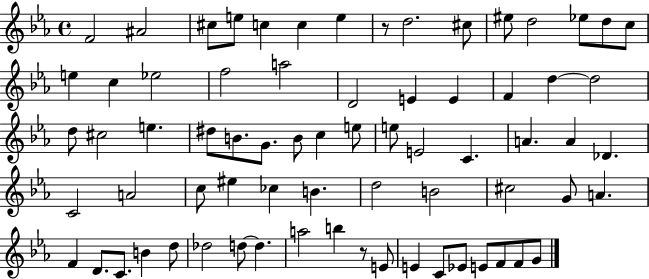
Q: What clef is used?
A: treble